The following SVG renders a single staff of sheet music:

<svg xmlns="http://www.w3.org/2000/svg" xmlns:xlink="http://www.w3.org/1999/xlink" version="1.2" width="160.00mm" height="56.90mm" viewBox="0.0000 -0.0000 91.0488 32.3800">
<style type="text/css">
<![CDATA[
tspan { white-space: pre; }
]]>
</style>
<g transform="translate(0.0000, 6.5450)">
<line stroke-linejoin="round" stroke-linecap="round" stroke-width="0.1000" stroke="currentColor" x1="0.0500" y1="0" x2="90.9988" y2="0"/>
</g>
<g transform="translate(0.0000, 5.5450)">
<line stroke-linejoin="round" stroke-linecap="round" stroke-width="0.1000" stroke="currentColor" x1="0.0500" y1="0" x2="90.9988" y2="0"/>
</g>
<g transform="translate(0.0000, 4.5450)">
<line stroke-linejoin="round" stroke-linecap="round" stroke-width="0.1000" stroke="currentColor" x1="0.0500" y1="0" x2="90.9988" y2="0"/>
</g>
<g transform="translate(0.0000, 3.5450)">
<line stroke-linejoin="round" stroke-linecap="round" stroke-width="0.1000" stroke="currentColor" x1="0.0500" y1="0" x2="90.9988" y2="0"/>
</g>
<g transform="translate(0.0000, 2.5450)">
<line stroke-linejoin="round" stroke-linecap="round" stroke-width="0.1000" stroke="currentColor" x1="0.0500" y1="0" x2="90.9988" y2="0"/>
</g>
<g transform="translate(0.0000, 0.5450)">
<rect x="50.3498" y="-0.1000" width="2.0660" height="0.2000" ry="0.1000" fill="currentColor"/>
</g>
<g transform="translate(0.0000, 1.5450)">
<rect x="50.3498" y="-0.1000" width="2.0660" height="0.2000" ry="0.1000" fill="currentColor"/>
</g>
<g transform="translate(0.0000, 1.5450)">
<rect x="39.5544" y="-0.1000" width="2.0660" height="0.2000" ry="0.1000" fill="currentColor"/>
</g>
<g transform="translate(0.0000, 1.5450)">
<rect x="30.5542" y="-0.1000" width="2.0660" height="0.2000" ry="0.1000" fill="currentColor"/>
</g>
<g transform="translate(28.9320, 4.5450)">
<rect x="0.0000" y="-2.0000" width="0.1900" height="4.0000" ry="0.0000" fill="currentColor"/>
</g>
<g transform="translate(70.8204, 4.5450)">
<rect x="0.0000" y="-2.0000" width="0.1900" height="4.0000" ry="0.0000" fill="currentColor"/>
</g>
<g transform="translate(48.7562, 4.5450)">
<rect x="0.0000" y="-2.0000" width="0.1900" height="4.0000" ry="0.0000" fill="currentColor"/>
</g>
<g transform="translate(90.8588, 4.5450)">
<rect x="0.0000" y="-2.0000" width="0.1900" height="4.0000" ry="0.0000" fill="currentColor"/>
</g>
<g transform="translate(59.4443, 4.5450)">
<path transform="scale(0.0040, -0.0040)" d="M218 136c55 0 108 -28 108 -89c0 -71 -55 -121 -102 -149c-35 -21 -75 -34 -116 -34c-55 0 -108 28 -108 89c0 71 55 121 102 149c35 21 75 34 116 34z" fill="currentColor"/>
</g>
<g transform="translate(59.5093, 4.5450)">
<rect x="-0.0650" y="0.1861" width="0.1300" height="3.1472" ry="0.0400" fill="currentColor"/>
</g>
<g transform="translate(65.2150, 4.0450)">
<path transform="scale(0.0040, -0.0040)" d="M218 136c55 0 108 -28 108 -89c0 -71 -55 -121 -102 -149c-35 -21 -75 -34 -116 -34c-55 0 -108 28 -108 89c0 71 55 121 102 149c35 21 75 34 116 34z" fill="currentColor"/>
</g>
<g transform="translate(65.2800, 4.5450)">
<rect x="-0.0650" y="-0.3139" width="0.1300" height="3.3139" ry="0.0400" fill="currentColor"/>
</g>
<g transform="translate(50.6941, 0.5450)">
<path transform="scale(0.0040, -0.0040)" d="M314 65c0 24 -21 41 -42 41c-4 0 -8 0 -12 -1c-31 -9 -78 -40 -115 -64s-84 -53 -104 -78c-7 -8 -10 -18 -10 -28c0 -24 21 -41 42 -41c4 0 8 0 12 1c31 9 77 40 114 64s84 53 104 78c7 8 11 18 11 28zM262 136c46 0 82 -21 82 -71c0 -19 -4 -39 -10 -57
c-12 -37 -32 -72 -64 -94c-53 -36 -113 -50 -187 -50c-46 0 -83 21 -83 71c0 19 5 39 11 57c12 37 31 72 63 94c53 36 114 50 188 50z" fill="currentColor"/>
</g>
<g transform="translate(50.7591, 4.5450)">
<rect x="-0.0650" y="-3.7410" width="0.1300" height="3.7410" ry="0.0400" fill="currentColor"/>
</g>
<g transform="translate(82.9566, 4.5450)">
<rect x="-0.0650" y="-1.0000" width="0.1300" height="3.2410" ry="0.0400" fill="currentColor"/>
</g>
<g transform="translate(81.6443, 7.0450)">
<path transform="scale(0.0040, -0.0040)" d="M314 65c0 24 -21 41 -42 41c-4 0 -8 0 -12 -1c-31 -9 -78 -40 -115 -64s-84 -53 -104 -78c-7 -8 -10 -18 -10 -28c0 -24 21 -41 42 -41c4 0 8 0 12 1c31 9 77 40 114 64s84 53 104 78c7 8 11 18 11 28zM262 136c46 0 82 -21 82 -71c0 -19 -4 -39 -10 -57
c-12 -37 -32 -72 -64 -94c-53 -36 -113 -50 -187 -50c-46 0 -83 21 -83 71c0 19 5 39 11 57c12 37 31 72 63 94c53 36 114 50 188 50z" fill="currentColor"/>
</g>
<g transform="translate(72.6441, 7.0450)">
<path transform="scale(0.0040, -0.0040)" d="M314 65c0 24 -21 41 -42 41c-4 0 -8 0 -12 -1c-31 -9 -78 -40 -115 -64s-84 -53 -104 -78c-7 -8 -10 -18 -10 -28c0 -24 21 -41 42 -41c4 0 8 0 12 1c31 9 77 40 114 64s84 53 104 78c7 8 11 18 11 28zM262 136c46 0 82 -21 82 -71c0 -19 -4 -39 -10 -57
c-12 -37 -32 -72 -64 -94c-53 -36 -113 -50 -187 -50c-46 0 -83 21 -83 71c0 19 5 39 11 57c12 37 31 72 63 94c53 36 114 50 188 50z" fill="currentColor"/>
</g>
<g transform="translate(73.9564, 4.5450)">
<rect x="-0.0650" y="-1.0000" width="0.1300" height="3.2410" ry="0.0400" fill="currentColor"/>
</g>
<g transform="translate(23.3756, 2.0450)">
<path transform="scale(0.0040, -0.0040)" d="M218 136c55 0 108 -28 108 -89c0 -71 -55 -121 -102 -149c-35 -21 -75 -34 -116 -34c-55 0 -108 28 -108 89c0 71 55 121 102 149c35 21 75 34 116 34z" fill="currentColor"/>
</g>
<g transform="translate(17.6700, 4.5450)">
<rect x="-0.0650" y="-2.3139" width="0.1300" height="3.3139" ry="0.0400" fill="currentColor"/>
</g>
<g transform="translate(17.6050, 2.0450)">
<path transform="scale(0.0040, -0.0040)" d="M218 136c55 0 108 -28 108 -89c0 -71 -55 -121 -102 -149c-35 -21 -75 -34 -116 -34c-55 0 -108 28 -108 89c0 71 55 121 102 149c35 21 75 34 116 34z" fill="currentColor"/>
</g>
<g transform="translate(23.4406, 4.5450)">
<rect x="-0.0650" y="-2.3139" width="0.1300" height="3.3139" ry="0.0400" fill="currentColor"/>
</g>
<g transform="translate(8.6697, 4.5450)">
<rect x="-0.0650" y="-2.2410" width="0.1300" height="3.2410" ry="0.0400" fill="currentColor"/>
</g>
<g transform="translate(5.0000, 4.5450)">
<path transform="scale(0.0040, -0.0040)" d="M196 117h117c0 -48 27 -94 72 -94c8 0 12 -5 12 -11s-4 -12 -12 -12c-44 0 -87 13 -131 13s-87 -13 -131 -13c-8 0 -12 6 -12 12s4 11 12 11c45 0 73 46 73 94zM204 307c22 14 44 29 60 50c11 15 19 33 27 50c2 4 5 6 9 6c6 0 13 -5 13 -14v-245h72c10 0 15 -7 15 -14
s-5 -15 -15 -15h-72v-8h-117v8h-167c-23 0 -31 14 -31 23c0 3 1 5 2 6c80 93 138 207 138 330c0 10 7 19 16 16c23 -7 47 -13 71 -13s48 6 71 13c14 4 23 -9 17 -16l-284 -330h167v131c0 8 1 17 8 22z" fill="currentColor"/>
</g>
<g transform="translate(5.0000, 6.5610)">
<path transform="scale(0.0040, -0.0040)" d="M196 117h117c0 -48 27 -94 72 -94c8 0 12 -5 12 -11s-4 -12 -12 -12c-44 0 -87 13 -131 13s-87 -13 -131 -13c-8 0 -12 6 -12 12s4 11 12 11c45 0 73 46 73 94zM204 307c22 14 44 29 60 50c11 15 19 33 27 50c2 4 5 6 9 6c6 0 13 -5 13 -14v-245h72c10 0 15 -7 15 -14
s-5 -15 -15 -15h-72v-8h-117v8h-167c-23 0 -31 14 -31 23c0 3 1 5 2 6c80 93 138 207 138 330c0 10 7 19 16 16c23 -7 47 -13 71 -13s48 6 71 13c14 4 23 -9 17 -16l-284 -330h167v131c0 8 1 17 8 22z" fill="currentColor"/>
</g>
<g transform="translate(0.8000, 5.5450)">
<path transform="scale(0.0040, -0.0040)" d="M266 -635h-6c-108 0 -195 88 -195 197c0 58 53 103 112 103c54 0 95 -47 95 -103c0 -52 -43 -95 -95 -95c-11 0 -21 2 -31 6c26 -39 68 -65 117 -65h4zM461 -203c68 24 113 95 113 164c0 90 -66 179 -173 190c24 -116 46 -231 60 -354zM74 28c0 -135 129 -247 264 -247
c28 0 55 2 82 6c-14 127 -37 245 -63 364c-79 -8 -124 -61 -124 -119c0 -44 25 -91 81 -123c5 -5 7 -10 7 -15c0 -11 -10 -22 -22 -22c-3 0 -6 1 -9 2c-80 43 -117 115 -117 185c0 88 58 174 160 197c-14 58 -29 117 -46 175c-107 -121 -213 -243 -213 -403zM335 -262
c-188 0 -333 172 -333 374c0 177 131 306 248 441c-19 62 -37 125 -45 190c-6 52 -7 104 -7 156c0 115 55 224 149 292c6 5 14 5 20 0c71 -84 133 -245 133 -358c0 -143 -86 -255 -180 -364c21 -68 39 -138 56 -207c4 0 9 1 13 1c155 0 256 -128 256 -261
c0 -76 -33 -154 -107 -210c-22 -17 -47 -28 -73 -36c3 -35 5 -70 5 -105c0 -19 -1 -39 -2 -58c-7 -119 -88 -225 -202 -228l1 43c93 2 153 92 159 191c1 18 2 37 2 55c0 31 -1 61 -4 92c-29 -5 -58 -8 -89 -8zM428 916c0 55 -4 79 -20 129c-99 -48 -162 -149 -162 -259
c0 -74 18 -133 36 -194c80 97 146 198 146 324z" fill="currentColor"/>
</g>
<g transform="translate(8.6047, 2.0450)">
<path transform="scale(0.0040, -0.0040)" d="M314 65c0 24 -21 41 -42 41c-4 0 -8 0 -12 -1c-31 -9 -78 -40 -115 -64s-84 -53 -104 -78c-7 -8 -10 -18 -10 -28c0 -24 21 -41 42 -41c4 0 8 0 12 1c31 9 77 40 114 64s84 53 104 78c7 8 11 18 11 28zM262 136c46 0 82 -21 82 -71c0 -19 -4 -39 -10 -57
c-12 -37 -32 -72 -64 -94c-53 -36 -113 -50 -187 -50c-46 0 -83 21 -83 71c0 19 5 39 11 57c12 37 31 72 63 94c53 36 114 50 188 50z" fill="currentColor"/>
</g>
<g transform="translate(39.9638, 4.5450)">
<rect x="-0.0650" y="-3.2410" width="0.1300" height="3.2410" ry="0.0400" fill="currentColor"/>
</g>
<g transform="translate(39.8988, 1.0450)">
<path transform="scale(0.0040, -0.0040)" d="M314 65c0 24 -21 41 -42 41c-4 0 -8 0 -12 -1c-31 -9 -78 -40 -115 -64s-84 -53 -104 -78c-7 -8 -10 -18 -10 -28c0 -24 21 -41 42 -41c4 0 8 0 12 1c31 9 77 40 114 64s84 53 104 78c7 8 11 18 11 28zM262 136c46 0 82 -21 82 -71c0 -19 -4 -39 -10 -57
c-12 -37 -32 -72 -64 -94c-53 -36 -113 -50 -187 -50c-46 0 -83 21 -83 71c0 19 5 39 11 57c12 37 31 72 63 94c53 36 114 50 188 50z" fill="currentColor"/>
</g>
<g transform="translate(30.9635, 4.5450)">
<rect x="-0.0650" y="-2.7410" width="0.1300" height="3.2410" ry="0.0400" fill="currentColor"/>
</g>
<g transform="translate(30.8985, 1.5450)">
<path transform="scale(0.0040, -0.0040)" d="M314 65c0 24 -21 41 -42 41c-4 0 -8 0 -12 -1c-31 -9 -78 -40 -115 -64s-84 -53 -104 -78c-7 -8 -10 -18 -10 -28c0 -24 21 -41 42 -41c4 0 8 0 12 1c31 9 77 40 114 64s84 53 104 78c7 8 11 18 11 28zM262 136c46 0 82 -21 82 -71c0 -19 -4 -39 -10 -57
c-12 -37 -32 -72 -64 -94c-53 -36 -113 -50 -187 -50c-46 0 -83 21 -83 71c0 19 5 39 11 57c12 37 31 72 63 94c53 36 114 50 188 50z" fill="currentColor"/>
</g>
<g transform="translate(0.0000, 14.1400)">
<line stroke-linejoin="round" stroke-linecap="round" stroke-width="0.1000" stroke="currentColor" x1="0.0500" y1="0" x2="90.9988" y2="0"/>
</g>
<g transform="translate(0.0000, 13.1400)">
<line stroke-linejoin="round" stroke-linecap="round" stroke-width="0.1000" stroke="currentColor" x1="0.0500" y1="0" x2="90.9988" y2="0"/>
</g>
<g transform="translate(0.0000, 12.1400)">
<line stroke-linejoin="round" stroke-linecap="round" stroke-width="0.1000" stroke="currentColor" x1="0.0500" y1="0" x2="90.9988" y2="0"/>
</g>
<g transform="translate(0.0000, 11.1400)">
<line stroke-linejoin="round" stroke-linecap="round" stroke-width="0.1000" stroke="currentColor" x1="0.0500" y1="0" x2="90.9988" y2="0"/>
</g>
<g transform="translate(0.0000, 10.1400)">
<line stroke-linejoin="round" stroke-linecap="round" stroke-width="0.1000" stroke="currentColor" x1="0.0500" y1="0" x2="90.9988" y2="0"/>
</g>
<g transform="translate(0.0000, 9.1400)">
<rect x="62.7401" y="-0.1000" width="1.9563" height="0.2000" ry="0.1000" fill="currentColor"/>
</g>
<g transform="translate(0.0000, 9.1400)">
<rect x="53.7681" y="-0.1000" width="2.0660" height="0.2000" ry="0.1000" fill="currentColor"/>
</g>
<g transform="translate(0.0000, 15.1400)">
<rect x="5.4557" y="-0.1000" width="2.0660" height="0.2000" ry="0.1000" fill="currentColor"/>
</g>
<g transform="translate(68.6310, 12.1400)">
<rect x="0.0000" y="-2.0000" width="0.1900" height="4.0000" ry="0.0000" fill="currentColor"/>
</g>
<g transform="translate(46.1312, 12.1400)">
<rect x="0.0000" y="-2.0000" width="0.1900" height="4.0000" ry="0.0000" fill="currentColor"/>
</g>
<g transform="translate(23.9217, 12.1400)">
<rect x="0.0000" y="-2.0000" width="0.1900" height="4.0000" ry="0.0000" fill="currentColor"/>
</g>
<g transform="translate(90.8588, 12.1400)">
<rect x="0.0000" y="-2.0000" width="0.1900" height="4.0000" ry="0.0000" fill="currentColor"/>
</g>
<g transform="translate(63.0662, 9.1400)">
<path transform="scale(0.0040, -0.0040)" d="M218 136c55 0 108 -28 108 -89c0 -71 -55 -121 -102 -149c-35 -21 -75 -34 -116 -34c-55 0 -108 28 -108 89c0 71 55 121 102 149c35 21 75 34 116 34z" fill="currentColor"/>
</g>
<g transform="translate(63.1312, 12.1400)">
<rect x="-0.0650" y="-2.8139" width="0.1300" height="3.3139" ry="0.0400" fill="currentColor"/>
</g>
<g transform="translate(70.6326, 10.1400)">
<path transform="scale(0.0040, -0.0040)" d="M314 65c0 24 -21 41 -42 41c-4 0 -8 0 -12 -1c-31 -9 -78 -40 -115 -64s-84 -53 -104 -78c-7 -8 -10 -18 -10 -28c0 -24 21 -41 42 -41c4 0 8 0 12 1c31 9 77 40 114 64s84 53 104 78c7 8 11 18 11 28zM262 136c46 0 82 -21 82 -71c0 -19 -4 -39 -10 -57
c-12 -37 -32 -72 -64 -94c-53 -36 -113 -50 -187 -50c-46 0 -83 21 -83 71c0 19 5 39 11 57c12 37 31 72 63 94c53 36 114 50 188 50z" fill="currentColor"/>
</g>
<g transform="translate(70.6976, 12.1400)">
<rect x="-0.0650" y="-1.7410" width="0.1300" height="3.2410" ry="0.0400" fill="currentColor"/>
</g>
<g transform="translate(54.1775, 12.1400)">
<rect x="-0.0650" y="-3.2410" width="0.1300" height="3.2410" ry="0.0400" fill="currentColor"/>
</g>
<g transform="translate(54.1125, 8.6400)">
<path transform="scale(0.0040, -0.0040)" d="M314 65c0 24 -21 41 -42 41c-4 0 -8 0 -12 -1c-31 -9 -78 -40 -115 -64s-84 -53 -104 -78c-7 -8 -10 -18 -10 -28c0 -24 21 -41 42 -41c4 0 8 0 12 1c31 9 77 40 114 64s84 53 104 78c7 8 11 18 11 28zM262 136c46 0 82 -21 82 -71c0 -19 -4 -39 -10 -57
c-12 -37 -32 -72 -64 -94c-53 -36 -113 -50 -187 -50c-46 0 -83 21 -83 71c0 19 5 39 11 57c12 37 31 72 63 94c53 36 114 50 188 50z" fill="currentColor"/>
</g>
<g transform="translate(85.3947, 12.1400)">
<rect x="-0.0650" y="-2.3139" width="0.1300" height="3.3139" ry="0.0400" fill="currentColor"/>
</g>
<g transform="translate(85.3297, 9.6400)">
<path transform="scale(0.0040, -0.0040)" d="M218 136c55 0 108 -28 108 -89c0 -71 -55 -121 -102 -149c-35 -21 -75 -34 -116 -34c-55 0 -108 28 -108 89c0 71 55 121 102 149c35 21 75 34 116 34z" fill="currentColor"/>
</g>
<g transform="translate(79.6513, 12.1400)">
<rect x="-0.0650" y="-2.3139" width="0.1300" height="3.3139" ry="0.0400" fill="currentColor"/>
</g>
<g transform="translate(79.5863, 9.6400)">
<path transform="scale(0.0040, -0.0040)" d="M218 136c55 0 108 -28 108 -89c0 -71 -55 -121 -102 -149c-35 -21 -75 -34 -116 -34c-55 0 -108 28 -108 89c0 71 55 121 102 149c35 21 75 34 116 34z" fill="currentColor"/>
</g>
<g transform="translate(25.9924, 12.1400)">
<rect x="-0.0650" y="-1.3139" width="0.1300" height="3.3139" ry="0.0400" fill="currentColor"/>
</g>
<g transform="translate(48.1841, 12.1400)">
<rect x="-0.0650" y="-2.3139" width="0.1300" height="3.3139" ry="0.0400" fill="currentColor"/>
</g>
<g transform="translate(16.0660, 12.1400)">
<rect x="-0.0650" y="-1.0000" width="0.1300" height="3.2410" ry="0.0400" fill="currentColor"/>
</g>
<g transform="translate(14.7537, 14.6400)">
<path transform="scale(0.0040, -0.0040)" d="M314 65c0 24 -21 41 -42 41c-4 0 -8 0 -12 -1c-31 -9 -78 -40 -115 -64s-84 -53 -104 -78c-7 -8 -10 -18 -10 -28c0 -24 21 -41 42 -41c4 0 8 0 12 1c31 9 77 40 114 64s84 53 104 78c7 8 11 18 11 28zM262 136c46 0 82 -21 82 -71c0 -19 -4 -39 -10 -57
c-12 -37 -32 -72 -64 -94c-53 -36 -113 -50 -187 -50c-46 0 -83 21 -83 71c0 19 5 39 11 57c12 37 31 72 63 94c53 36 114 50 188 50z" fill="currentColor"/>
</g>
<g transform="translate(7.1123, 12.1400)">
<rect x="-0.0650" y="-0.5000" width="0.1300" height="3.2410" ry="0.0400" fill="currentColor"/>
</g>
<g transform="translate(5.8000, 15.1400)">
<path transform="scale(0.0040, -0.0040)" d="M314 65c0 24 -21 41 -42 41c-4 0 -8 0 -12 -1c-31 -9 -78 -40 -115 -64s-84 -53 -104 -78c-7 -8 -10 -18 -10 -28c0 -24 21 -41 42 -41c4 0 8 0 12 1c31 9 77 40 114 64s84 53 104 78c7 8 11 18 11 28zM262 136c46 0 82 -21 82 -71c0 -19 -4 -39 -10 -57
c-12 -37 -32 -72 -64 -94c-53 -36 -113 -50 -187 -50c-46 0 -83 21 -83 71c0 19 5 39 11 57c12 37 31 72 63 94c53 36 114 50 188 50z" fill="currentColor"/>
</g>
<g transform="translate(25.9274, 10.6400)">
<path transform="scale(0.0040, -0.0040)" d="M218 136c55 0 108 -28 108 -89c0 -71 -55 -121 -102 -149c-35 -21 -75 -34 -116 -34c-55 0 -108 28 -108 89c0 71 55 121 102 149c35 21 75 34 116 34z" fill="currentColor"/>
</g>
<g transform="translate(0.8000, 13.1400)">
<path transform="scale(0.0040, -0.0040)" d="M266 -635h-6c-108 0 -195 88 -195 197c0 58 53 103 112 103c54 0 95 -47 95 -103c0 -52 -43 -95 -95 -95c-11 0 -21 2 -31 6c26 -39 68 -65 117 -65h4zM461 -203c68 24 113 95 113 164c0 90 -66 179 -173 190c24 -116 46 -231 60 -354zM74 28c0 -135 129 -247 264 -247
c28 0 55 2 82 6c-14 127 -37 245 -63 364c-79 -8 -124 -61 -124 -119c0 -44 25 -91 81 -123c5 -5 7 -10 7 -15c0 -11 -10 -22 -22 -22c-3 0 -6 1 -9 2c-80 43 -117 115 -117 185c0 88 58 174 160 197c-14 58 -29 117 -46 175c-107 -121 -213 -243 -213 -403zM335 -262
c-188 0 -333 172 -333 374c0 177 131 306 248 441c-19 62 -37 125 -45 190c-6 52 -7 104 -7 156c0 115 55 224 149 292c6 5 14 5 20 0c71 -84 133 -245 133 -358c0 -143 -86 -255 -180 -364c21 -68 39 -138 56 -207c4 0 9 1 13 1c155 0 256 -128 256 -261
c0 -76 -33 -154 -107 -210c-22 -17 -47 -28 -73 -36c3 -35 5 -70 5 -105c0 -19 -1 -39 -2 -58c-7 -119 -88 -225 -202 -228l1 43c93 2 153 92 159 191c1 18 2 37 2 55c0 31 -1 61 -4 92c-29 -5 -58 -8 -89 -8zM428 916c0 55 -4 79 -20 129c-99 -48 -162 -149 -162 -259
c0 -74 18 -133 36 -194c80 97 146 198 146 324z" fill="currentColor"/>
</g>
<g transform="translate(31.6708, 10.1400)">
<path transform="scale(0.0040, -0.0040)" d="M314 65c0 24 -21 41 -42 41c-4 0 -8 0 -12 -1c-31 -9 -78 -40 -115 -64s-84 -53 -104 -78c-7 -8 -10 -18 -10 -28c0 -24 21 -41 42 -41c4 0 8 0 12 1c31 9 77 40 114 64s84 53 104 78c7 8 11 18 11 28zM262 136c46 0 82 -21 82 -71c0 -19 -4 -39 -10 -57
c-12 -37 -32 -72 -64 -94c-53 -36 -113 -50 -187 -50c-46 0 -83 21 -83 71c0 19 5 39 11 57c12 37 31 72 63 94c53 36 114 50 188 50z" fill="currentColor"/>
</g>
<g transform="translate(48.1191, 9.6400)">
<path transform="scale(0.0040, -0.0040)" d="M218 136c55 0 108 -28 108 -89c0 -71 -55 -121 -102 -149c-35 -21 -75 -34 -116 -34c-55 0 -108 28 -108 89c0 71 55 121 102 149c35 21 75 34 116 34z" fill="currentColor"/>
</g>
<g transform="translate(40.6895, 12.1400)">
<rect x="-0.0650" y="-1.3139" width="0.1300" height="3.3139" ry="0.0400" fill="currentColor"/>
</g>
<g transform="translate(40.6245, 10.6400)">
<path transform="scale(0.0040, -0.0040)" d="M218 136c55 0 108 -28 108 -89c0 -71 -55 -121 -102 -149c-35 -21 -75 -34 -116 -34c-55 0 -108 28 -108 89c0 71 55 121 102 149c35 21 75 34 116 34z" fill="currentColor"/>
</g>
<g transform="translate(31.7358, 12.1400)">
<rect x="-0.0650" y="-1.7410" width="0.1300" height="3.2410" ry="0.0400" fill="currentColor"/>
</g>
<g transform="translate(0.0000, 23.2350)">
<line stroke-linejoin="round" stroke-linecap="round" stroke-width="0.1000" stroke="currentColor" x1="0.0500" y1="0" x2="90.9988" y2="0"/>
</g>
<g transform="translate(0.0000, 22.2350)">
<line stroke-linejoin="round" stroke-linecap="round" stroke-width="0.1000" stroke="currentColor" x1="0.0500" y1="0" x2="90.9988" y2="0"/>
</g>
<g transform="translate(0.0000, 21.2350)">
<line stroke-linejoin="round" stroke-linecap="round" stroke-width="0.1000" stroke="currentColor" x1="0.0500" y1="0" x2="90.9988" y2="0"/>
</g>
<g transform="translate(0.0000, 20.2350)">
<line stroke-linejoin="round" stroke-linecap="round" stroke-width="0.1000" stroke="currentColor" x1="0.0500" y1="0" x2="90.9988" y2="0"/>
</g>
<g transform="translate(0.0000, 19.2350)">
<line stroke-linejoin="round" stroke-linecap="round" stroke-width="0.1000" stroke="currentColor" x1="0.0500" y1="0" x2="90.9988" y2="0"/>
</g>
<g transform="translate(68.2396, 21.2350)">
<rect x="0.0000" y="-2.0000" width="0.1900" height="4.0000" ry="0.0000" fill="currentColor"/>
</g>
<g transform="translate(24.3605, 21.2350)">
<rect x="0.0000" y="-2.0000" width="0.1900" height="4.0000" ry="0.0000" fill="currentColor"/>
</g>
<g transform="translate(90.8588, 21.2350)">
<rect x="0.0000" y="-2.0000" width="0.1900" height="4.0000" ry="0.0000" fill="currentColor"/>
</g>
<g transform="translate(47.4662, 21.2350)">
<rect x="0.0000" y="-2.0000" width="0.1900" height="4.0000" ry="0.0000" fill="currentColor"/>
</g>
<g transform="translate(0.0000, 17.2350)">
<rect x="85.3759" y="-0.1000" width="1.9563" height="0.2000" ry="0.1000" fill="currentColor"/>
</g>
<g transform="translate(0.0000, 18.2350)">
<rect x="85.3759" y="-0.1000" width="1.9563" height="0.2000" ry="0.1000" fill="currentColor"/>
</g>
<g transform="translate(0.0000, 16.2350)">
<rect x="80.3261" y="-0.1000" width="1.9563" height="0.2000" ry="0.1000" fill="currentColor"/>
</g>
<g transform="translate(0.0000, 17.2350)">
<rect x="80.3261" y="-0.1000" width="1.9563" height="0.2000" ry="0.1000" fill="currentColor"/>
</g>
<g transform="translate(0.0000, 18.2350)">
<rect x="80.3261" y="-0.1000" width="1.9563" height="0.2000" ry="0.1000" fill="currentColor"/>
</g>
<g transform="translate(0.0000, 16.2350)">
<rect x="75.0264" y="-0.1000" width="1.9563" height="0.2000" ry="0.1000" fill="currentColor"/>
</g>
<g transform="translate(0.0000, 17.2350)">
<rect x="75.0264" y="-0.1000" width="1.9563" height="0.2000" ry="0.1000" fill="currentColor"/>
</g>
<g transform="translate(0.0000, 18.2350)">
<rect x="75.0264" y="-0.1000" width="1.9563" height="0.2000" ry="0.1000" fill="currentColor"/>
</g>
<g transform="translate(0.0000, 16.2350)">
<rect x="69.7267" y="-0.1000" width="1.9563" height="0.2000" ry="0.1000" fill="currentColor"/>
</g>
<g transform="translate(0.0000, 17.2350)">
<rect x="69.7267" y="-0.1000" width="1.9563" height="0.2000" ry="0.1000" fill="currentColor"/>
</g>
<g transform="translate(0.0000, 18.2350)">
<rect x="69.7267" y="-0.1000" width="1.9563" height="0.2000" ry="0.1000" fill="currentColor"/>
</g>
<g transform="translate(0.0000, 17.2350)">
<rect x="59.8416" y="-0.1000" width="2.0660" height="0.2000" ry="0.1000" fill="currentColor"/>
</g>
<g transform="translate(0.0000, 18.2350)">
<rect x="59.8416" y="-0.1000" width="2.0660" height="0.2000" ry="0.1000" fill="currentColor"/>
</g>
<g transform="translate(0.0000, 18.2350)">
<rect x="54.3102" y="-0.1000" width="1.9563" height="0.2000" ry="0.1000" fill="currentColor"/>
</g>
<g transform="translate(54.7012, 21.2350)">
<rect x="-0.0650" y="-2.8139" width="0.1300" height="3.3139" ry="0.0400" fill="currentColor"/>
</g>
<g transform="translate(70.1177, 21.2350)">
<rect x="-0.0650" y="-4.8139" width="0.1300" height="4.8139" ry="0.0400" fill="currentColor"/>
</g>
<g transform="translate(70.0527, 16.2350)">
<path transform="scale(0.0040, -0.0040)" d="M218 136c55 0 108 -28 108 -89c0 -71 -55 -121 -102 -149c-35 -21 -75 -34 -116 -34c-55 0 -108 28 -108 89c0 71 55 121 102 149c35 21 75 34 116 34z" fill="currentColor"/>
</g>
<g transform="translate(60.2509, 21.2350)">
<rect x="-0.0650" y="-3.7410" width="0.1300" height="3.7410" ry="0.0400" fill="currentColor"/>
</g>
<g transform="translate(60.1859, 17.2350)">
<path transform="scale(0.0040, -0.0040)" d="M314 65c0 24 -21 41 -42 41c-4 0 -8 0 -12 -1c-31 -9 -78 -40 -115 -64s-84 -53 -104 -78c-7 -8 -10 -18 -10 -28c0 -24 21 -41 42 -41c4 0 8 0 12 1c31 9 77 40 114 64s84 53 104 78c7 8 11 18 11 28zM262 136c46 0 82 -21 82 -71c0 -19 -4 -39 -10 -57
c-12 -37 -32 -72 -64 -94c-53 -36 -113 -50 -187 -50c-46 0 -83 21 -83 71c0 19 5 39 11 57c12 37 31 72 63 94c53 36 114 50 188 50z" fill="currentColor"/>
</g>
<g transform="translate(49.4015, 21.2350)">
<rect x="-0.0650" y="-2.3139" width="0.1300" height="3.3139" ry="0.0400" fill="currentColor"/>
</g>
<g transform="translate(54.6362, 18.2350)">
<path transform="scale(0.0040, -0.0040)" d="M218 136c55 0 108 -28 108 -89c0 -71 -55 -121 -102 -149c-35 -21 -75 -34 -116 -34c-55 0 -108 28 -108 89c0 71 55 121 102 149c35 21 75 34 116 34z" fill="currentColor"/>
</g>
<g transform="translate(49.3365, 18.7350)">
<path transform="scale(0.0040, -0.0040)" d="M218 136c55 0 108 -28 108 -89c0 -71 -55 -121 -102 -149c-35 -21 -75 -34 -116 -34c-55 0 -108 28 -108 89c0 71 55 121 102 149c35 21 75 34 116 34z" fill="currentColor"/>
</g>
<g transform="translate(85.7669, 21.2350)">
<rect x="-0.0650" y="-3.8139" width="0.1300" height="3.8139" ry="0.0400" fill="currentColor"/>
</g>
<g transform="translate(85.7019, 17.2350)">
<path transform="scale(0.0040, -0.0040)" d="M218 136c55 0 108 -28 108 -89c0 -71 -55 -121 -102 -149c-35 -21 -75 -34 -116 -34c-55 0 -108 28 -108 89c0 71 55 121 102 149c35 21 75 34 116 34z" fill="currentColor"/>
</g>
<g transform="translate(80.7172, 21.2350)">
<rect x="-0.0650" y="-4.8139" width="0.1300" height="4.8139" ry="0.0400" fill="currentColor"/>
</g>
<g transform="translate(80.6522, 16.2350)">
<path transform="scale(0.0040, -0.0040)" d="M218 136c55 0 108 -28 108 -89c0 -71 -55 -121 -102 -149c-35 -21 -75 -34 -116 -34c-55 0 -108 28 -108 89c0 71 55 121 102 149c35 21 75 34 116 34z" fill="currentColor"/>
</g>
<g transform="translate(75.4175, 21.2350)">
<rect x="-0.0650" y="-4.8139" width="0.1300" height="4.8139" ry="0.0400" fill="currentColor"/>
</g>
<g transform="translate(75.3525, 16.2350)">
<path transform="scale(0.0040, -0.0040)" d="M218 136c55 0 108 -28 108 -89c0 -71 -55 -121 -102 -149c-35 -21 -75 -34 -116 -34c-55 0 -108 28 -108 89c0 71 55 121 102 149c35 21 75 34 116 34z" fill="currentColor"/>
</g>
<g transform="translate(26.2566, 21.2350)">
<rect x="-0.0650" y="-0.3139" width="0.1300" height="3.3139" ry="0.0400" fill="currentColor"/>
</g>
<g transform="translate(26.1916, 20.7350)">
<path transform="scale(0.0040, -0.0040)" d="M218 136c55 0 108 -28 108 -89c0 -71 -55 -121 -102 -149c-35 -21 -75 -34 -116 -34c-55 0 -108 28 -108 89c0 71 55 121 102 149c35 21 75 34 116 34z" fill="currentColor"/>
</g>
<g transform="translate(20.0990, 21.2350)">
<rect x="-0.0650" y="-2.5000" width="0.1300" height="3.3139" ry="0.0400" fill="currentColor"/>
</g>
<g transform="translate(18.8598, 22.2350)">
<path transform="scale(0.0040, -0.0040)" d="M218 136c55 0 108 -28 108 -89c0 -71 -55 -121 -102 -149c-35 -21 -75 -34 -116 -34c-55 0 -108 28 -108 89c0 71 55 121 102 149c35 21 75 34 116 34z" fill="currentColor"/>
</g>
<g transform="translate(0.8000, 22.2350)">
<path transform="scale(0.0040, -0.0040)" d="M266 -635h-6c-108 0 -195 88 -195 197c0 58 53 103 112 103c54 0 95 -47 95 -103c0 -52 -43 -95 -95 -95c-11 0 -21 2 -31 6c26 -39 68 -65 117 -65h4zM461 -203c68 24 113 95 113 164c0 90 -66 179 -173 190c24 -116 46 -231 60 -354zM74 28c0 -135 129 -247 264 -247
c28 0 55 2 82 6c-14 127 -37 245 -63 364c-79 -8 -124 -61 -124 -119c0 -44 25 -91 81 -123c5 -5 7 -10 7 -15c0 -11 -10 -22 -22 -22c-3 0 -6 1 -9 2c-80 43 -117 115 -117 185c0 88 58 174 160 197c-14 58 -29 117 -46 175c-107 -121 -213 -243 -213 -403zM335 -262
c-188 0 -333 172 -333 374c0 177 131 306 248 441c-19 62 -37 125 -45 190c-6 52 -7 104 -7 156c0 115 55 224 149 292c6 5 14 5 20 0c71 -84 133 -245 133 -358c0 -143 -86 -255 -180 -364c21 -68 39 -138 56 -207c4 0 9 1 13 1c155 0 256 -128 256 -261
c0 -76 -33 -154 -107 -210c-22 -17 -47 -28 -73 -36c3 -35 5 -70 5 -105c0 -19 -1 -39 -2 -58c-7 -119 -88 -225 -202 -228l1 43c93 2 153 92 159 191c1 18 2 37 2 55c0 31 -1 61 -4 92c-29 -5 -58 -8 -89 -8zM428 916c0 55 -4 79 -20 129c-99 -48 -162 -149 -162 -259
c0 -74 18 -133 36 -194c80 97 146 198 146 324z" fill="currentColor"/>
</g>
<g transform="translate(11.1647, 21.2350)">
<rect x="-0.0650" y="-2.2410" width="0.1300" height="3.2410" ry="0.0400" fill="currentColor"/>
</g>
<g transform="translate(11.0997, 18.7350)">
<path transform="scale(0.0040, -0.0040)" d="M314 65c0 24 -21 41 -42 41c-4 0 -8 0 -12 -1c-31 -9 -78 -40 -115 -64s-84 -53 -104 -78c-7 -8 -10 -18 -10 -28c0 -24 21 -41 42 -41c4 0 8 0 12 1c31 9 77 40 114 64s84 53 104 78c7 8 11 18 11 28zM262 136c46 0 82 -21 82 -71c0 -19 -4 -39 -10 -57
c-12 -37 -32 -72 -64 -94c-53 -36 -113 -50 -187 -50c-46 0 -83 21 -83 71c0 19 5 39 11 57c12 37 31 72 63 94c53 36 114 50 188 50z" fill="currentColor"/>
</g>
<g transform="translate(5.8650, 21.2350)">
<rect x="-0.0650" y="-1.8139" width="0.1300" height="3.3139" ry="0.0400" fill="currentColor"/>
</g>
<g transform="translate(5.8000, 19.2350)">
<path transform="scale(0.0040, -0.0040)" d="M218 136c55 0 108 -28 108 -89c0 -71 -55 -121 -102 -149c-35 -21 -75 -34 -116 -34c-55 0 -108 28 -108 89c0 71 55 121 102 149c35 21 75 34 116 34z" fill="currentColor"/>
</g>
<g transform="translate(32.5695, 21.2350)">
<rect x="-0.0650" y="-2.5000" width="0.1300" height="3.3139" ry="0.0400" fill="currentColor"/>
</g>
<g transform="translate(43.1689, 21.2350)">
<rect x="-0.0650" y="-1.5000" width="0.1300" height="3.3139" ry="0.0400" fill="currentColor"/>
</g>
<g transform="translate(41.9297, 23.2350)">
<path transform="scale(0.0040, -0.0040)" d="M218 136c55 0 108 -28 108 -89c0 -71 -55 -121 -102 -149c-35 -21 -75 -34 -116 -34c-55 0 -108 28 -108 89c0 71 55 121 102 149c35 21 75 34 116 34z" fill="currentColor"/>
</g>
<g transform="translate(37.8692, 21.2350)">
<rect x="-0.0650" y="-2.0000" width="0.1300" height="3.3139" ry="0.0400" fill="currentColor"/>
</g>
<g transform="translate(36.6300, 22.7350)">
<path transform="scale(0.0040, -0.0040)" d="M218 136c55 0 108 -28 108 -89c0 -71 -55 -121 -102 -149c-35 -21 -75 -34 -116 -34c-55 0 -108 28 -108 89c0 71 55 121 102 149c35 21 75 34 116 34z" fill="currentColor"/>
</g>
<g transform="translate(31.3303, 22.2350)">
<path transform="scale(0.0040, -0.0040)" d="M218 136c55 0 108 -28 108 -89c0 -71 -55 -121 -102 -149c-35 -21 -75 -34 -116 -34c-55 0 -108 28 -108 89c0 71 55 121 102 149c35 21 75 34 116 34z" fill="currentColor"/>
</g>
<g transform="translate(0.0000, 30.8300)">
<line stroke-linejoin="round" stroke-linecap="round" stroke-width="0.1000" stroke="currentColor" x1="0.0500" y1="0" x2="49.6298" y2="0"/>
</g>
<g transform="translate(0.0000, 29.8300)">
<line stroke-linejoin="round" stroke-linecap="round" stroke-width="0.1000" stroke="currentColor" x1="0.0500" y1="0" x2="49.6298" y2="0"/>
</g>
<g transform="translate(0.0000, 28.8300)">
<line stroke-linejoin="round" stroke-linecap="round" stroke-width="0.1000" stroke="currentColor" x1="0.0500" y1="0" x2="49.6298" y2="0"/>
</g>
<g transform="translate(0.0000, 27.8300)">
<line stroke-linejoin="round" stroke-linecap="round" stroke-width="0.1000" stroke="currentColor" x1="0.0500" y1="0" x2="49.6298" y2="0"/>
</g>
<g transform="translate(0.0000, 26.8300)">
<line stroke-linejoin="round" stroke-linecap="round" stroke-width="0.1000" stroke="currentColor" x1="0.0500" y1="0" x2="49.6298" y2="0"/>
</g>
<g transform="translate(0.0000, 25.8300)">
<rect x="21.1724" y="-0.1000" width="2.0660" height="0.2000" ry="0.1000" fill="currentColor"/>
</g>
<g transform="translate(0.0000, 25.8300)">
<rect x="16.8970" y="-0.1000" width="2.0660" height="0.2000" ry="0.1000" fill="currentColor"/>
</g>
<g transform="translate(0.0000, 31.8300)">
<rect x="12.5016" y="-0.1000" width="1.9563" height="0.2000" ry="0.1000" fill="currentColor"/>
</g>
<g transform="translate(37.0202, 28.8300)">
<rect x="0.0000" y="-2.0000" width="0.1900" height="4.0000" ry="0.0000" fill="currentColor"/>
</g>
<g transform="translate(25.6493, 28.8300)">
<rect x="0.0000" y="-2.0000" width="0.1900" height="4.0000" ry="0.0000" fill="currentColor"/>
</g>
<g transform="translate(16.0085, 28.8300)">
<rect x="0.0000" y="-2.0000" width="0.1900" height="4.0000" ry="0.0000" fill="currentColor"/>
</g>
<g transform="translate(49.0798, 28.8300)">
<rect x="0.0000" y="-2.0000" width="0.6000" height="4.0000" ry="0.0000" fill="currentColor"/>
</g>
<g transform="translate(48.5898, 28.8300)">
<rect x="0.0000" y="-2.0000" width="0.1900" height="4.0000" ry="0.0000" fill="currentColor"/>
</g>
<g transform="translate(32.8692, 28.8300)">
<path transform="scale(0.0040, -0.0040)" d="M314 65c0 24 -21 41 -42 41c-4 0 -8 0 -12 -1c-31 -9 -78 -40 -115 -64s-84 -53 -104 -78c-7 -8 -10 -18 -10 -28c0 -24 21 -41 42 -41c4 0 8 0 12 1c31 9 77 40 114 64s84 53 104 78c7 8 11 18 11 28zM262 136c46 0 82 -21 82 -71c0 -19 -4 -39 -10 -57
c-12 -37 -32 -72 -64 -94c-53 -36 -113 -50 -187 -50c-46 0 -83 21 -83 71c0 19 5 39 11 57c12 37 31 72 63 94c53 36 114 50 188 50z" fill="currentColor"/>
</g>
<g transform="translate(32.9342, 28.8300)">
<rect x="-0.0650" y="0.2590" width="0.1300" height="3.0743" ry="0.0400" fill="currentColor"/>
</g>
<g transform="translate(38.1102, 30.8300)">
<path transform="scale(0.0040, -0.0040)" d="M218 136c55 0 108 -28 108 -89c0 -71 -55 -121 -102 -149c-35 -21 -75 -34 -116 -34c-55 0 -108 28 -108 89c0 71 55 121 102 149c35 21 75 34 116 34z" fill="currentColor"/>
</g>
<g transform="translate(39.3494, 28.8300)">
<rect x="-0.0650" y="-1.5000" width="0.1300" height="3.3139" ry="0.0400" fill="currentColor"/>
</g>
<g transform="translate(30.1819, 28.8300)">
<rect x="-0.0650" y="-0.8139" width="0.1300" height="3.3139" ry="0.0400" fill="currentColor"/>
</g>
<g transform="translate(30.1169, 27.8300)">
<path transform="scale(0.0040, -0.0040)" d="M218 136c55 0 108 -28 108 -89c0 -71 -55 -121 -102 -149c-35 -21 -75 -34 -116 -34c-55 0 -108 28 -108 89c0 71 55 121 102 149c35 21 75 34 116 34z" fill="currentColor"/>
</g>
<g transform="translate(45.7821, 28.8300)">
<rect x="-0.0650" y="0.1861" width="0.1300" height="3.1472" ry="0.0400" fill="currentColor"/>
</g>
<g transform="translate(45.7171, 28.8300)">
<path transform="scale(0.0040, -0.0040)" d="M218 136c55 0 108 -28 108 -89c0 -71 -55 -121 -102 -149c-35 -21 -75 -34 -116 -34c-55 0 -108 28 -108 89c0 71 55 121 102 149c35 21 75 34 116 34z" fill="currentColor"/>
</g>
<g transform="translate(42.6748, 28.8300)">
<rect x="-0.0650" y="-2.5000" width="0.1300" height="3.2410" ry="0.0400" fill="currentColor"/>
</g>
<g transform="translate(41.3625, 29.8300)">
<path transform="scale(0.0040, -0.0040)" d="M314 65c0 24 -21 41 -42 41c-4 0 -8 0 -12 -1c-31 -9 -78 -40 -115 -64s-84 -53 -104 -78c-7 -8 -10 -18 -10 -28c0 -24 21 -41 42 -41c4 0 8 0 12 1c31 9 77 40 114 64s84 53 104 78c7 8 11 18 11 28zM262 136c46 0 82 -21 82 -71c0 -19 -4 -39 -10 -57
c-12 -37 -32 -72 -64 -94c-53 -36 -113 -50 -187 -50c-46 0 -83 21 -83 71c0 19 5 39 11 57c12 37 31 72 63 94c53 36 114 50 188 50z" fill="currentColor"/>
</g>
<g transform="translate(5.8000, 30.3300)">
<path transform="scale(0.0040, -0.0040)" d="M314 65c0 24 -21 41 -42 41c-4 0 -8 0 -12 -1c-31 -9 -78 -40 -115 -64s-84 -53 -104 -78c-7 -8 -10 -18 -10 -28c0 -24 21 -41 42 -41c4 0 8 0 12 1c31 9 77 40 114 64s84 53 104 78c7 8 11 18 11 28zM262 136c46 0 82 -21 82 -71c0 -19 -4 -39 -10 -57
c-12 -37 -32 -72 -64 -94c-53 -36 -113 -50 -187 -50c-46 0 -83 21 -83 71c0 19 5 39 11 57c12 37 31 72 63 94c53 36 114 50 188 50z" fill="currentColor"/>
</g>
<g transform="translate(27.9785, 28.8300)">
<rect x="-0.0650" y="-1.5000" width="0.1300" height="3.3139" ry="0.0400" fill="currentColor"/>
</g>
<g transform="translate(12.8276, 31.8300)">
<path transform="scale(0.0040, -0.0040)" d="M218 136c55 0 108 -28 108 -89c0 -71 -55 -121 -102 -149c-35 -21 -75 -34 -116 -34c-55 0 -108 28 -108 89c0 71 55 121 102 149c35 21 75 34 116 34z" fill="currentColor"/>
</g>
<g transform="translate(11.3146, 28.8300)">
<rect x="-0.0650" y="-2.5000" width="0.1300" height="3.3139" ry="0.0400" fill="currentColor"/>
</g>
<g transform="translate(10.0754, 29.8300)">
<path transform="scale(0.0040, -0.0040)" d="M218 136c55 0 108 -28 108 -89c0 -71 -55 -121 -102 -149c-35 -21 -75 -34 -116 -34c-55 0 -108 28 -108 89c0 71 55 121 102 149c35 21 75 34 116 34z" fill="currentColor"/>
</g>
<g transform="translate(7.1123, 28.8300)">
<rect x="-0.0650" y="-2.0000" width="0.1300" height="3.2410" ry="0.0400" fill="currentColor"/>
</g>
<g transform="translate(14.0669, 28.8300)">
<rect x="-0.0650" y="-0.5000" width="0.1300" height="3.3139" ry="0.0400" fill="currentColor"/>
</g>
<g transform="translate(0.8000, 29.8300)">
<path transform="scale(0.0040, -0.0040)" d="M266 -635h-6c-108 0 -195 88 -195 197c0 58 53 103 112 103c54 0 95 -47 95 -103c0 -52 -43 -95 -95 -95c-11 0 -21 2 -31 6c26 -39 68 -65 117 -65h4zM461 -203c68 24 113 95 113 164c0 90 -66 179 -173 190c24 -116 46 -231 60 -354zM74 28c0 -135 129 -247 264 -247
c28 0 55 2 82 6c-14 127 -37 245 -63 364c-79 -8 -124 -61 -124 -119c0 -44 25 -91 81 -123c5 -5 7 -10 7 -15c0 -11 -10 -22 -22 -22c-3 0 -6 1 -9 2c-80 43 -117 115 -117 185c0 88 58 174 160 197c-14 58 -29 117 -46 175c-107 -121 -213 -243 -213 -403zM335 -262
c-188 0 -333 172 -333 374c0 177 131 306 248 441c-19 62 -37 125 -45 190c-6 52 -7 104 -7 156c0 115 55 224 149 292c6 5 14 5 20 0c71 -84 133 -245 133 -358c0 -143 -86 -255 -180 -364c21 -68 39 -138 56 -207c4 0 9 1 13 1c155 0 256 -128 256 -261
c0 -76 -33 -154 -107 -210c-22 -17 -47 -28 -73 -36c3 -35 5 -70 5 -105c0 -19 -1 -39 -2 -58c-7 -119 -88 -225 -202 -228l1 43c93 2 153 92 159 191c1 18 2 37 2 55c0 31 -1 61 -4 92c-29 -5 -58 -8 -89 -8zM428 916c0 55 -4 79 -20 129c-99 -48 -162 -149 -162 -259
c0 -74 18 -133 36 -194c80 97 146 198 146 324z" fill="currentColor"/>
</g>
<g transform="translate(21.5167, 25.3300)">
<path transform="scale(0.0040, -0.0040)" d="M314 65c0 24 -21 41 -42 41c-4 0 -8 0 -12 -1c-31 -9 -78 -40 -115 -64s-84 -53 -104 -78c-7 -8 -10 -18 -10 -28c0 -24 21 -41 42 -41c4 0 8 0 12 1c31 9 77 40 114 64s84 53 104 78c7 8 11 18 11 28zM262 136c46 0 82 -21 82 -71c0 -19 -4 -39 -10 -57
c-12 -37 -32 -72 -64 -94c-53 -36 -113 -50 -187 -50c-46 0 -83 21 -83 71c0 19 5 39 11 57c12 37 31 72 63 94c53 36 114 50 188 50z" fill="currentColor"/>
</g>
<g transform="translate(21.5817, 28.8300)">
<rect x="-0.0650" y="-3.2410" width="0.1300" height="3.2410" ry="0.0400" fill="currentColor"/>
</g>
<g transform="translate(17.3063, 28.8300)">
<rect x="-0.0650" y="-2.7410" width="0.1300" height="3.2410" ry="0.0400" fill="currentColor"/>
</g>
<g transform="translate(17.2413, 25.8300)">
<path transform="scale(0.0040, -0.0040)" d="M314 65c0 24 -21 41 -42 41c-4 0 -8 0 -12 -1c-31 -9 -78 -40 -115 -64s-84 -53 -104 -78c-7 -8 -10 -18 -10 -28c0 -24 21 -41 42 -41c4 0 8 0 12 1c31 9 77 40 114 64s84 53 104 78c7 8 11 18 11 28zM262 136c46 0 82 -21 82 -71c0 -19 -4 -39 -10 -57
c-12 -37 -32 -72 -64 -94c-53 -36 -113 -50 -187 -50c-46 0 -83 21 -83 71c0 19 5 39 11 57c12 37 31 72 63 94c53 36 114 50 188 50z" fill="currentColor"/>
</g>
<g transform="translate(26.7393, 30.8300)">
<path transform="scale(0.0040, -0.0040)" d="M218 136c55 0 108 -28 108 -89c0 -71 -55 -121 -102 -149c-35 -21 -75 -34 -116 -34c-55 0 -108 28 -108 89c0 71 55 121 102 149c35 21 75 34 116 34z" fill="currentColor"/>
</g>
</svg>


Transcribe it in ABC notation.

X:1
T:
M:4/4
L:1/8
K:C
g4 g2 g2 | a4 b4 | c'4 B2 c2 | D4 D4 |
C4 D4 | e2 f4 e2 | g2 b4 a2 | f4 g2 g2 |
f2 g4 G2 | c2 G2 F2 E2 | g2 a2 c'4 | e'2 e'2 e'2 c'2 |
F4 G2 C2 | a4 b4 | E2 d2 B4 | E2 G4 B2 |]